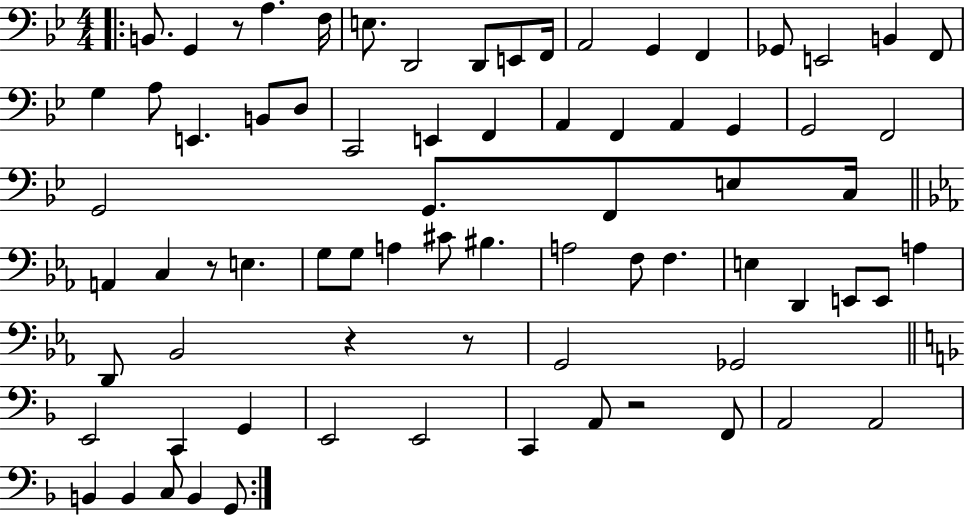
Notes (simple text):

B2/e. G2/q R/e A3/q. F3/s E3/e. D2/h D2/e E2/e F2/s A2/h G2/q F2/q Gb2/e E2/h B2/q F2/e G3/q A3/e E2/q. B2/e D3/e C2/h E2/q F2/q A2/q F2/q A2/q G2/q G2/h F2/h G2/h G2/e. F2/e E3/e C3/s A2/q C3/q R/e E3/q. G3/e G3/e A3/q C#4/e B#3/q. A3/h F3/e F3/q. E3/q D2/q E2/e E2/e A3/q D2/e Bb2/h R/q R/e G2/h Gb2/h E2/h C2/q G2/q E2/h E2/h C2/q A2/e R/h F2/e A2/h A2/h B2/q B2/q C3/e B2/q G2/e